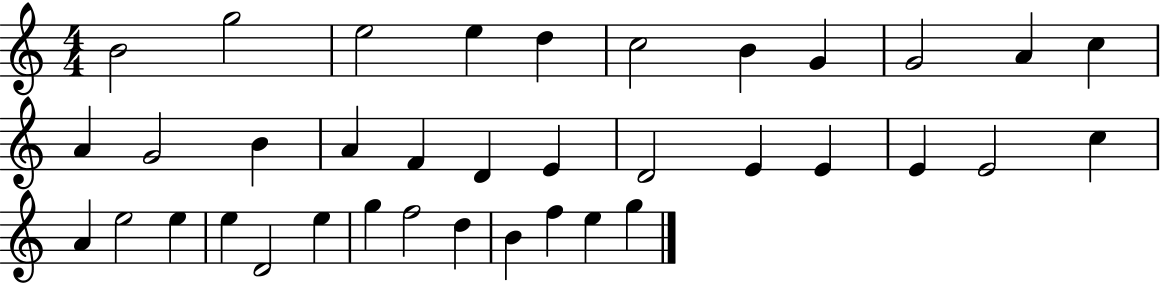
B4/h G5/h E5/h E5/q D5/q C5/h B4/q G4/q G4/h A4/q C5/q A4/q G4/h B4/q A4/q F4/q D4/q E4/q D4/h E4/q E4/q E4/q E4/h C5/q A4/q E5/h E5/q E5/q D4/h E5/q G5/q F5/h D5/q B4/q F5/q E5/q G5/q